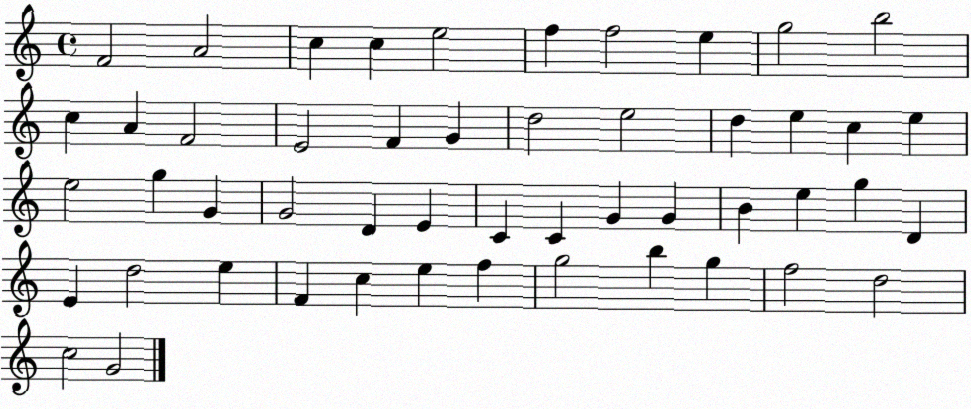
X:1
T:
M:C
L:1/8
K:C
F4 A4 | c2 c2 e4 | f2 f4 e2 | g4 b4 |
c2 A2 F4 | E4 F2 G2 | d4 e4 | d2 e2 c2 e2 |
e4 g2 G2 | G4 D2 E2 | C2 C2 G2 G2 | B2 e2 g2 D2 |
E2 d4 e2 | F2 c2 e2 f2 | g4 b2 g2 | f4 d4 |
c4 G4 |]